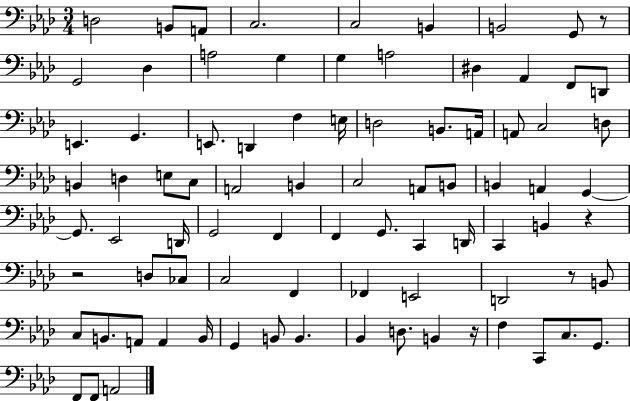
{
  \clef bass
  \numericTimeSignature
  \time 3/4
  \key aes \major
  d2 b,8 a,8 | c2. | c2 b,4 | b,2 g,8 r8 | \break g,2 des4 | a2 g4 | g4 a2 | dis4 aes,4 f,8 d,8 | \break e,4. g,4. | e,8. d,4 f4 e16 | d2 b,8. a,16 | a,8 c2 d8 | \break b,4 d4 e8 c8 | a,2 b,4 | c2 a,8 b,8 | b,4 a,4 g,4~ | \break g,8. ees,2 d,16 | g,2 f,4 | f,4 g,8. c,4 d,16 | c,4 b,4 r4 | \break r2 d8 ces8 | c2 f,4 | fes,4 e,2 | d,2 r8 b,8 | \break c8 b,8. a,8 a,4 b,16 | g,4 b,8 b,4. | bes,4 d8. b,4 r16 | f4 c,8 c8. g,8. | \break f,8 f,8 a,2 | \bar "|."
}